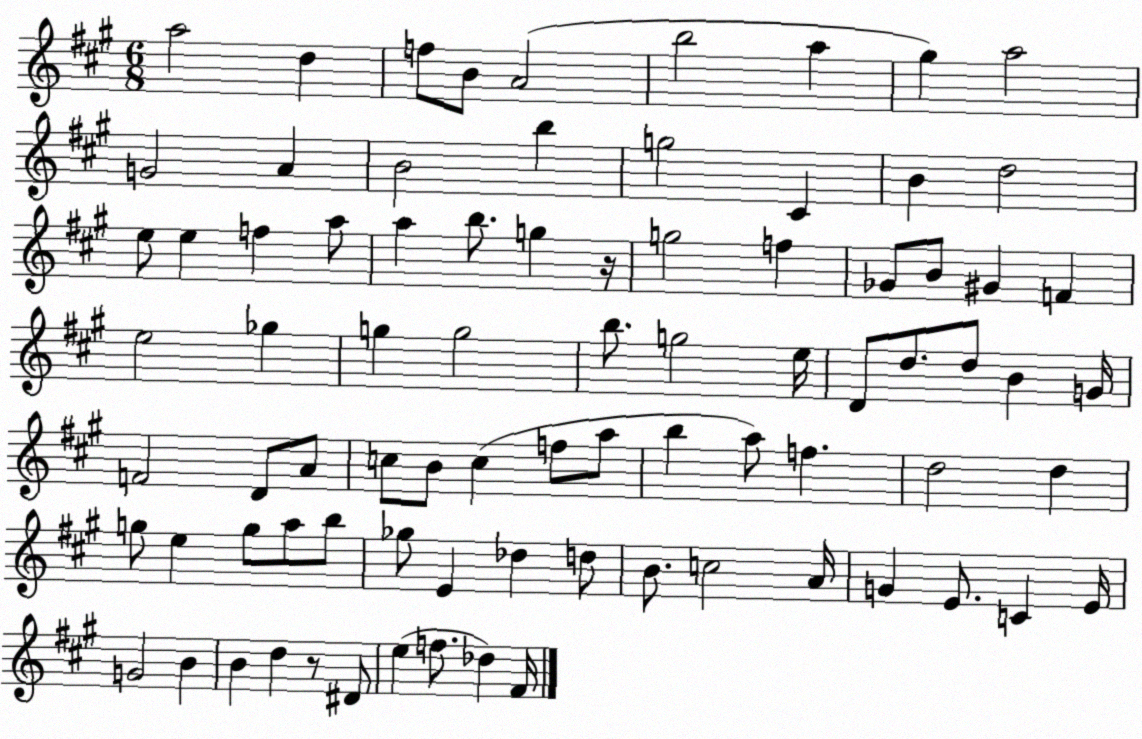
X:1
T:
M:6/8
L:1/8
K:A
a4 d2 | =f B (A4 | b4 a2 | g2) a4 |
=G4 A2 | B4 b2 | =g4 C2 | B2 d4 |
e e2 =f2 a | a2 b3/2 =g2 z/2 | =g4 =f2 | _G B ^G2 =F2 |
e4 _g2 | =g2 =g4 | b3/2 =g4 e/2 | D d3/2 d B2 =G/2 |
=F4 D A | =c B (=c2 =f a | b2 a) =f3 | d4 d2 |
=g e2 =g a b | _g E2 _d2 =d | B3/2 =c4 A/2 | =G2 E3/2 =C2 E/2 |
=G4 B2 | B2 d2 z ^D | (e2 =f3/2 _d2) ^F/2 |]